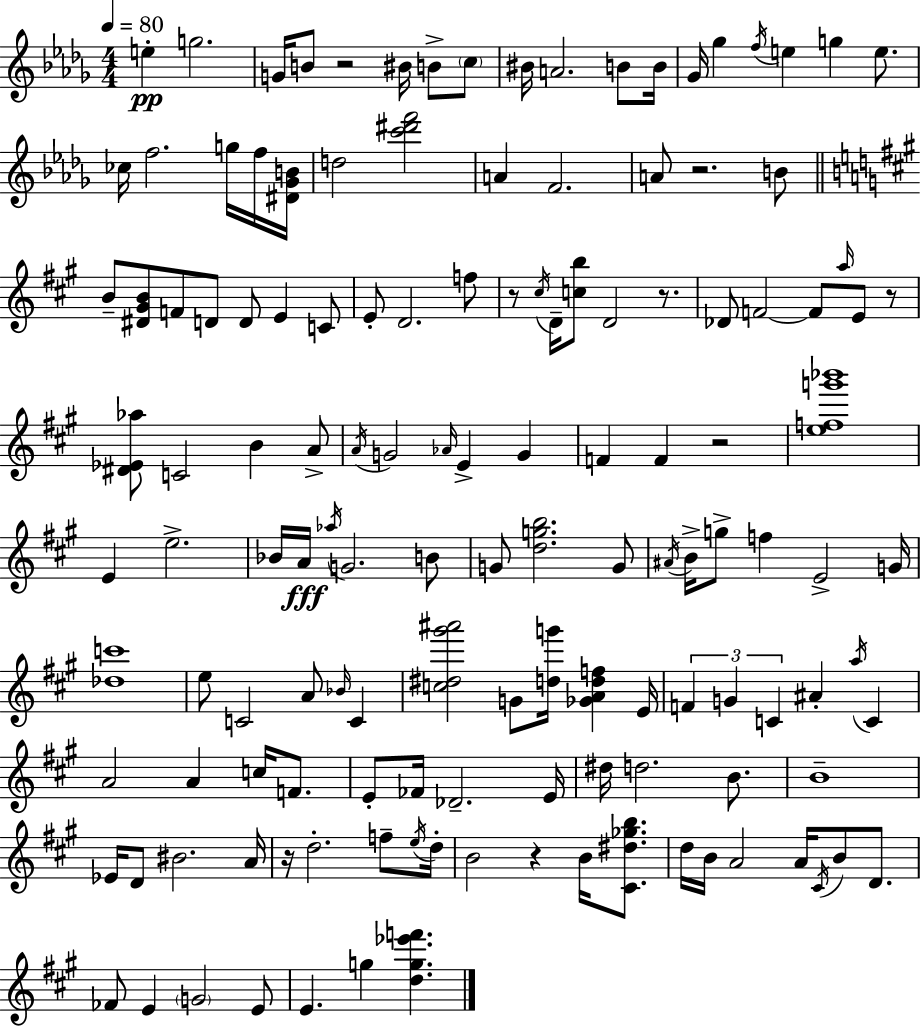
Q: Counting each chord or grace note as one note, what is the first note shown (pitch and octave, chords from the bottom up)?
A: E5